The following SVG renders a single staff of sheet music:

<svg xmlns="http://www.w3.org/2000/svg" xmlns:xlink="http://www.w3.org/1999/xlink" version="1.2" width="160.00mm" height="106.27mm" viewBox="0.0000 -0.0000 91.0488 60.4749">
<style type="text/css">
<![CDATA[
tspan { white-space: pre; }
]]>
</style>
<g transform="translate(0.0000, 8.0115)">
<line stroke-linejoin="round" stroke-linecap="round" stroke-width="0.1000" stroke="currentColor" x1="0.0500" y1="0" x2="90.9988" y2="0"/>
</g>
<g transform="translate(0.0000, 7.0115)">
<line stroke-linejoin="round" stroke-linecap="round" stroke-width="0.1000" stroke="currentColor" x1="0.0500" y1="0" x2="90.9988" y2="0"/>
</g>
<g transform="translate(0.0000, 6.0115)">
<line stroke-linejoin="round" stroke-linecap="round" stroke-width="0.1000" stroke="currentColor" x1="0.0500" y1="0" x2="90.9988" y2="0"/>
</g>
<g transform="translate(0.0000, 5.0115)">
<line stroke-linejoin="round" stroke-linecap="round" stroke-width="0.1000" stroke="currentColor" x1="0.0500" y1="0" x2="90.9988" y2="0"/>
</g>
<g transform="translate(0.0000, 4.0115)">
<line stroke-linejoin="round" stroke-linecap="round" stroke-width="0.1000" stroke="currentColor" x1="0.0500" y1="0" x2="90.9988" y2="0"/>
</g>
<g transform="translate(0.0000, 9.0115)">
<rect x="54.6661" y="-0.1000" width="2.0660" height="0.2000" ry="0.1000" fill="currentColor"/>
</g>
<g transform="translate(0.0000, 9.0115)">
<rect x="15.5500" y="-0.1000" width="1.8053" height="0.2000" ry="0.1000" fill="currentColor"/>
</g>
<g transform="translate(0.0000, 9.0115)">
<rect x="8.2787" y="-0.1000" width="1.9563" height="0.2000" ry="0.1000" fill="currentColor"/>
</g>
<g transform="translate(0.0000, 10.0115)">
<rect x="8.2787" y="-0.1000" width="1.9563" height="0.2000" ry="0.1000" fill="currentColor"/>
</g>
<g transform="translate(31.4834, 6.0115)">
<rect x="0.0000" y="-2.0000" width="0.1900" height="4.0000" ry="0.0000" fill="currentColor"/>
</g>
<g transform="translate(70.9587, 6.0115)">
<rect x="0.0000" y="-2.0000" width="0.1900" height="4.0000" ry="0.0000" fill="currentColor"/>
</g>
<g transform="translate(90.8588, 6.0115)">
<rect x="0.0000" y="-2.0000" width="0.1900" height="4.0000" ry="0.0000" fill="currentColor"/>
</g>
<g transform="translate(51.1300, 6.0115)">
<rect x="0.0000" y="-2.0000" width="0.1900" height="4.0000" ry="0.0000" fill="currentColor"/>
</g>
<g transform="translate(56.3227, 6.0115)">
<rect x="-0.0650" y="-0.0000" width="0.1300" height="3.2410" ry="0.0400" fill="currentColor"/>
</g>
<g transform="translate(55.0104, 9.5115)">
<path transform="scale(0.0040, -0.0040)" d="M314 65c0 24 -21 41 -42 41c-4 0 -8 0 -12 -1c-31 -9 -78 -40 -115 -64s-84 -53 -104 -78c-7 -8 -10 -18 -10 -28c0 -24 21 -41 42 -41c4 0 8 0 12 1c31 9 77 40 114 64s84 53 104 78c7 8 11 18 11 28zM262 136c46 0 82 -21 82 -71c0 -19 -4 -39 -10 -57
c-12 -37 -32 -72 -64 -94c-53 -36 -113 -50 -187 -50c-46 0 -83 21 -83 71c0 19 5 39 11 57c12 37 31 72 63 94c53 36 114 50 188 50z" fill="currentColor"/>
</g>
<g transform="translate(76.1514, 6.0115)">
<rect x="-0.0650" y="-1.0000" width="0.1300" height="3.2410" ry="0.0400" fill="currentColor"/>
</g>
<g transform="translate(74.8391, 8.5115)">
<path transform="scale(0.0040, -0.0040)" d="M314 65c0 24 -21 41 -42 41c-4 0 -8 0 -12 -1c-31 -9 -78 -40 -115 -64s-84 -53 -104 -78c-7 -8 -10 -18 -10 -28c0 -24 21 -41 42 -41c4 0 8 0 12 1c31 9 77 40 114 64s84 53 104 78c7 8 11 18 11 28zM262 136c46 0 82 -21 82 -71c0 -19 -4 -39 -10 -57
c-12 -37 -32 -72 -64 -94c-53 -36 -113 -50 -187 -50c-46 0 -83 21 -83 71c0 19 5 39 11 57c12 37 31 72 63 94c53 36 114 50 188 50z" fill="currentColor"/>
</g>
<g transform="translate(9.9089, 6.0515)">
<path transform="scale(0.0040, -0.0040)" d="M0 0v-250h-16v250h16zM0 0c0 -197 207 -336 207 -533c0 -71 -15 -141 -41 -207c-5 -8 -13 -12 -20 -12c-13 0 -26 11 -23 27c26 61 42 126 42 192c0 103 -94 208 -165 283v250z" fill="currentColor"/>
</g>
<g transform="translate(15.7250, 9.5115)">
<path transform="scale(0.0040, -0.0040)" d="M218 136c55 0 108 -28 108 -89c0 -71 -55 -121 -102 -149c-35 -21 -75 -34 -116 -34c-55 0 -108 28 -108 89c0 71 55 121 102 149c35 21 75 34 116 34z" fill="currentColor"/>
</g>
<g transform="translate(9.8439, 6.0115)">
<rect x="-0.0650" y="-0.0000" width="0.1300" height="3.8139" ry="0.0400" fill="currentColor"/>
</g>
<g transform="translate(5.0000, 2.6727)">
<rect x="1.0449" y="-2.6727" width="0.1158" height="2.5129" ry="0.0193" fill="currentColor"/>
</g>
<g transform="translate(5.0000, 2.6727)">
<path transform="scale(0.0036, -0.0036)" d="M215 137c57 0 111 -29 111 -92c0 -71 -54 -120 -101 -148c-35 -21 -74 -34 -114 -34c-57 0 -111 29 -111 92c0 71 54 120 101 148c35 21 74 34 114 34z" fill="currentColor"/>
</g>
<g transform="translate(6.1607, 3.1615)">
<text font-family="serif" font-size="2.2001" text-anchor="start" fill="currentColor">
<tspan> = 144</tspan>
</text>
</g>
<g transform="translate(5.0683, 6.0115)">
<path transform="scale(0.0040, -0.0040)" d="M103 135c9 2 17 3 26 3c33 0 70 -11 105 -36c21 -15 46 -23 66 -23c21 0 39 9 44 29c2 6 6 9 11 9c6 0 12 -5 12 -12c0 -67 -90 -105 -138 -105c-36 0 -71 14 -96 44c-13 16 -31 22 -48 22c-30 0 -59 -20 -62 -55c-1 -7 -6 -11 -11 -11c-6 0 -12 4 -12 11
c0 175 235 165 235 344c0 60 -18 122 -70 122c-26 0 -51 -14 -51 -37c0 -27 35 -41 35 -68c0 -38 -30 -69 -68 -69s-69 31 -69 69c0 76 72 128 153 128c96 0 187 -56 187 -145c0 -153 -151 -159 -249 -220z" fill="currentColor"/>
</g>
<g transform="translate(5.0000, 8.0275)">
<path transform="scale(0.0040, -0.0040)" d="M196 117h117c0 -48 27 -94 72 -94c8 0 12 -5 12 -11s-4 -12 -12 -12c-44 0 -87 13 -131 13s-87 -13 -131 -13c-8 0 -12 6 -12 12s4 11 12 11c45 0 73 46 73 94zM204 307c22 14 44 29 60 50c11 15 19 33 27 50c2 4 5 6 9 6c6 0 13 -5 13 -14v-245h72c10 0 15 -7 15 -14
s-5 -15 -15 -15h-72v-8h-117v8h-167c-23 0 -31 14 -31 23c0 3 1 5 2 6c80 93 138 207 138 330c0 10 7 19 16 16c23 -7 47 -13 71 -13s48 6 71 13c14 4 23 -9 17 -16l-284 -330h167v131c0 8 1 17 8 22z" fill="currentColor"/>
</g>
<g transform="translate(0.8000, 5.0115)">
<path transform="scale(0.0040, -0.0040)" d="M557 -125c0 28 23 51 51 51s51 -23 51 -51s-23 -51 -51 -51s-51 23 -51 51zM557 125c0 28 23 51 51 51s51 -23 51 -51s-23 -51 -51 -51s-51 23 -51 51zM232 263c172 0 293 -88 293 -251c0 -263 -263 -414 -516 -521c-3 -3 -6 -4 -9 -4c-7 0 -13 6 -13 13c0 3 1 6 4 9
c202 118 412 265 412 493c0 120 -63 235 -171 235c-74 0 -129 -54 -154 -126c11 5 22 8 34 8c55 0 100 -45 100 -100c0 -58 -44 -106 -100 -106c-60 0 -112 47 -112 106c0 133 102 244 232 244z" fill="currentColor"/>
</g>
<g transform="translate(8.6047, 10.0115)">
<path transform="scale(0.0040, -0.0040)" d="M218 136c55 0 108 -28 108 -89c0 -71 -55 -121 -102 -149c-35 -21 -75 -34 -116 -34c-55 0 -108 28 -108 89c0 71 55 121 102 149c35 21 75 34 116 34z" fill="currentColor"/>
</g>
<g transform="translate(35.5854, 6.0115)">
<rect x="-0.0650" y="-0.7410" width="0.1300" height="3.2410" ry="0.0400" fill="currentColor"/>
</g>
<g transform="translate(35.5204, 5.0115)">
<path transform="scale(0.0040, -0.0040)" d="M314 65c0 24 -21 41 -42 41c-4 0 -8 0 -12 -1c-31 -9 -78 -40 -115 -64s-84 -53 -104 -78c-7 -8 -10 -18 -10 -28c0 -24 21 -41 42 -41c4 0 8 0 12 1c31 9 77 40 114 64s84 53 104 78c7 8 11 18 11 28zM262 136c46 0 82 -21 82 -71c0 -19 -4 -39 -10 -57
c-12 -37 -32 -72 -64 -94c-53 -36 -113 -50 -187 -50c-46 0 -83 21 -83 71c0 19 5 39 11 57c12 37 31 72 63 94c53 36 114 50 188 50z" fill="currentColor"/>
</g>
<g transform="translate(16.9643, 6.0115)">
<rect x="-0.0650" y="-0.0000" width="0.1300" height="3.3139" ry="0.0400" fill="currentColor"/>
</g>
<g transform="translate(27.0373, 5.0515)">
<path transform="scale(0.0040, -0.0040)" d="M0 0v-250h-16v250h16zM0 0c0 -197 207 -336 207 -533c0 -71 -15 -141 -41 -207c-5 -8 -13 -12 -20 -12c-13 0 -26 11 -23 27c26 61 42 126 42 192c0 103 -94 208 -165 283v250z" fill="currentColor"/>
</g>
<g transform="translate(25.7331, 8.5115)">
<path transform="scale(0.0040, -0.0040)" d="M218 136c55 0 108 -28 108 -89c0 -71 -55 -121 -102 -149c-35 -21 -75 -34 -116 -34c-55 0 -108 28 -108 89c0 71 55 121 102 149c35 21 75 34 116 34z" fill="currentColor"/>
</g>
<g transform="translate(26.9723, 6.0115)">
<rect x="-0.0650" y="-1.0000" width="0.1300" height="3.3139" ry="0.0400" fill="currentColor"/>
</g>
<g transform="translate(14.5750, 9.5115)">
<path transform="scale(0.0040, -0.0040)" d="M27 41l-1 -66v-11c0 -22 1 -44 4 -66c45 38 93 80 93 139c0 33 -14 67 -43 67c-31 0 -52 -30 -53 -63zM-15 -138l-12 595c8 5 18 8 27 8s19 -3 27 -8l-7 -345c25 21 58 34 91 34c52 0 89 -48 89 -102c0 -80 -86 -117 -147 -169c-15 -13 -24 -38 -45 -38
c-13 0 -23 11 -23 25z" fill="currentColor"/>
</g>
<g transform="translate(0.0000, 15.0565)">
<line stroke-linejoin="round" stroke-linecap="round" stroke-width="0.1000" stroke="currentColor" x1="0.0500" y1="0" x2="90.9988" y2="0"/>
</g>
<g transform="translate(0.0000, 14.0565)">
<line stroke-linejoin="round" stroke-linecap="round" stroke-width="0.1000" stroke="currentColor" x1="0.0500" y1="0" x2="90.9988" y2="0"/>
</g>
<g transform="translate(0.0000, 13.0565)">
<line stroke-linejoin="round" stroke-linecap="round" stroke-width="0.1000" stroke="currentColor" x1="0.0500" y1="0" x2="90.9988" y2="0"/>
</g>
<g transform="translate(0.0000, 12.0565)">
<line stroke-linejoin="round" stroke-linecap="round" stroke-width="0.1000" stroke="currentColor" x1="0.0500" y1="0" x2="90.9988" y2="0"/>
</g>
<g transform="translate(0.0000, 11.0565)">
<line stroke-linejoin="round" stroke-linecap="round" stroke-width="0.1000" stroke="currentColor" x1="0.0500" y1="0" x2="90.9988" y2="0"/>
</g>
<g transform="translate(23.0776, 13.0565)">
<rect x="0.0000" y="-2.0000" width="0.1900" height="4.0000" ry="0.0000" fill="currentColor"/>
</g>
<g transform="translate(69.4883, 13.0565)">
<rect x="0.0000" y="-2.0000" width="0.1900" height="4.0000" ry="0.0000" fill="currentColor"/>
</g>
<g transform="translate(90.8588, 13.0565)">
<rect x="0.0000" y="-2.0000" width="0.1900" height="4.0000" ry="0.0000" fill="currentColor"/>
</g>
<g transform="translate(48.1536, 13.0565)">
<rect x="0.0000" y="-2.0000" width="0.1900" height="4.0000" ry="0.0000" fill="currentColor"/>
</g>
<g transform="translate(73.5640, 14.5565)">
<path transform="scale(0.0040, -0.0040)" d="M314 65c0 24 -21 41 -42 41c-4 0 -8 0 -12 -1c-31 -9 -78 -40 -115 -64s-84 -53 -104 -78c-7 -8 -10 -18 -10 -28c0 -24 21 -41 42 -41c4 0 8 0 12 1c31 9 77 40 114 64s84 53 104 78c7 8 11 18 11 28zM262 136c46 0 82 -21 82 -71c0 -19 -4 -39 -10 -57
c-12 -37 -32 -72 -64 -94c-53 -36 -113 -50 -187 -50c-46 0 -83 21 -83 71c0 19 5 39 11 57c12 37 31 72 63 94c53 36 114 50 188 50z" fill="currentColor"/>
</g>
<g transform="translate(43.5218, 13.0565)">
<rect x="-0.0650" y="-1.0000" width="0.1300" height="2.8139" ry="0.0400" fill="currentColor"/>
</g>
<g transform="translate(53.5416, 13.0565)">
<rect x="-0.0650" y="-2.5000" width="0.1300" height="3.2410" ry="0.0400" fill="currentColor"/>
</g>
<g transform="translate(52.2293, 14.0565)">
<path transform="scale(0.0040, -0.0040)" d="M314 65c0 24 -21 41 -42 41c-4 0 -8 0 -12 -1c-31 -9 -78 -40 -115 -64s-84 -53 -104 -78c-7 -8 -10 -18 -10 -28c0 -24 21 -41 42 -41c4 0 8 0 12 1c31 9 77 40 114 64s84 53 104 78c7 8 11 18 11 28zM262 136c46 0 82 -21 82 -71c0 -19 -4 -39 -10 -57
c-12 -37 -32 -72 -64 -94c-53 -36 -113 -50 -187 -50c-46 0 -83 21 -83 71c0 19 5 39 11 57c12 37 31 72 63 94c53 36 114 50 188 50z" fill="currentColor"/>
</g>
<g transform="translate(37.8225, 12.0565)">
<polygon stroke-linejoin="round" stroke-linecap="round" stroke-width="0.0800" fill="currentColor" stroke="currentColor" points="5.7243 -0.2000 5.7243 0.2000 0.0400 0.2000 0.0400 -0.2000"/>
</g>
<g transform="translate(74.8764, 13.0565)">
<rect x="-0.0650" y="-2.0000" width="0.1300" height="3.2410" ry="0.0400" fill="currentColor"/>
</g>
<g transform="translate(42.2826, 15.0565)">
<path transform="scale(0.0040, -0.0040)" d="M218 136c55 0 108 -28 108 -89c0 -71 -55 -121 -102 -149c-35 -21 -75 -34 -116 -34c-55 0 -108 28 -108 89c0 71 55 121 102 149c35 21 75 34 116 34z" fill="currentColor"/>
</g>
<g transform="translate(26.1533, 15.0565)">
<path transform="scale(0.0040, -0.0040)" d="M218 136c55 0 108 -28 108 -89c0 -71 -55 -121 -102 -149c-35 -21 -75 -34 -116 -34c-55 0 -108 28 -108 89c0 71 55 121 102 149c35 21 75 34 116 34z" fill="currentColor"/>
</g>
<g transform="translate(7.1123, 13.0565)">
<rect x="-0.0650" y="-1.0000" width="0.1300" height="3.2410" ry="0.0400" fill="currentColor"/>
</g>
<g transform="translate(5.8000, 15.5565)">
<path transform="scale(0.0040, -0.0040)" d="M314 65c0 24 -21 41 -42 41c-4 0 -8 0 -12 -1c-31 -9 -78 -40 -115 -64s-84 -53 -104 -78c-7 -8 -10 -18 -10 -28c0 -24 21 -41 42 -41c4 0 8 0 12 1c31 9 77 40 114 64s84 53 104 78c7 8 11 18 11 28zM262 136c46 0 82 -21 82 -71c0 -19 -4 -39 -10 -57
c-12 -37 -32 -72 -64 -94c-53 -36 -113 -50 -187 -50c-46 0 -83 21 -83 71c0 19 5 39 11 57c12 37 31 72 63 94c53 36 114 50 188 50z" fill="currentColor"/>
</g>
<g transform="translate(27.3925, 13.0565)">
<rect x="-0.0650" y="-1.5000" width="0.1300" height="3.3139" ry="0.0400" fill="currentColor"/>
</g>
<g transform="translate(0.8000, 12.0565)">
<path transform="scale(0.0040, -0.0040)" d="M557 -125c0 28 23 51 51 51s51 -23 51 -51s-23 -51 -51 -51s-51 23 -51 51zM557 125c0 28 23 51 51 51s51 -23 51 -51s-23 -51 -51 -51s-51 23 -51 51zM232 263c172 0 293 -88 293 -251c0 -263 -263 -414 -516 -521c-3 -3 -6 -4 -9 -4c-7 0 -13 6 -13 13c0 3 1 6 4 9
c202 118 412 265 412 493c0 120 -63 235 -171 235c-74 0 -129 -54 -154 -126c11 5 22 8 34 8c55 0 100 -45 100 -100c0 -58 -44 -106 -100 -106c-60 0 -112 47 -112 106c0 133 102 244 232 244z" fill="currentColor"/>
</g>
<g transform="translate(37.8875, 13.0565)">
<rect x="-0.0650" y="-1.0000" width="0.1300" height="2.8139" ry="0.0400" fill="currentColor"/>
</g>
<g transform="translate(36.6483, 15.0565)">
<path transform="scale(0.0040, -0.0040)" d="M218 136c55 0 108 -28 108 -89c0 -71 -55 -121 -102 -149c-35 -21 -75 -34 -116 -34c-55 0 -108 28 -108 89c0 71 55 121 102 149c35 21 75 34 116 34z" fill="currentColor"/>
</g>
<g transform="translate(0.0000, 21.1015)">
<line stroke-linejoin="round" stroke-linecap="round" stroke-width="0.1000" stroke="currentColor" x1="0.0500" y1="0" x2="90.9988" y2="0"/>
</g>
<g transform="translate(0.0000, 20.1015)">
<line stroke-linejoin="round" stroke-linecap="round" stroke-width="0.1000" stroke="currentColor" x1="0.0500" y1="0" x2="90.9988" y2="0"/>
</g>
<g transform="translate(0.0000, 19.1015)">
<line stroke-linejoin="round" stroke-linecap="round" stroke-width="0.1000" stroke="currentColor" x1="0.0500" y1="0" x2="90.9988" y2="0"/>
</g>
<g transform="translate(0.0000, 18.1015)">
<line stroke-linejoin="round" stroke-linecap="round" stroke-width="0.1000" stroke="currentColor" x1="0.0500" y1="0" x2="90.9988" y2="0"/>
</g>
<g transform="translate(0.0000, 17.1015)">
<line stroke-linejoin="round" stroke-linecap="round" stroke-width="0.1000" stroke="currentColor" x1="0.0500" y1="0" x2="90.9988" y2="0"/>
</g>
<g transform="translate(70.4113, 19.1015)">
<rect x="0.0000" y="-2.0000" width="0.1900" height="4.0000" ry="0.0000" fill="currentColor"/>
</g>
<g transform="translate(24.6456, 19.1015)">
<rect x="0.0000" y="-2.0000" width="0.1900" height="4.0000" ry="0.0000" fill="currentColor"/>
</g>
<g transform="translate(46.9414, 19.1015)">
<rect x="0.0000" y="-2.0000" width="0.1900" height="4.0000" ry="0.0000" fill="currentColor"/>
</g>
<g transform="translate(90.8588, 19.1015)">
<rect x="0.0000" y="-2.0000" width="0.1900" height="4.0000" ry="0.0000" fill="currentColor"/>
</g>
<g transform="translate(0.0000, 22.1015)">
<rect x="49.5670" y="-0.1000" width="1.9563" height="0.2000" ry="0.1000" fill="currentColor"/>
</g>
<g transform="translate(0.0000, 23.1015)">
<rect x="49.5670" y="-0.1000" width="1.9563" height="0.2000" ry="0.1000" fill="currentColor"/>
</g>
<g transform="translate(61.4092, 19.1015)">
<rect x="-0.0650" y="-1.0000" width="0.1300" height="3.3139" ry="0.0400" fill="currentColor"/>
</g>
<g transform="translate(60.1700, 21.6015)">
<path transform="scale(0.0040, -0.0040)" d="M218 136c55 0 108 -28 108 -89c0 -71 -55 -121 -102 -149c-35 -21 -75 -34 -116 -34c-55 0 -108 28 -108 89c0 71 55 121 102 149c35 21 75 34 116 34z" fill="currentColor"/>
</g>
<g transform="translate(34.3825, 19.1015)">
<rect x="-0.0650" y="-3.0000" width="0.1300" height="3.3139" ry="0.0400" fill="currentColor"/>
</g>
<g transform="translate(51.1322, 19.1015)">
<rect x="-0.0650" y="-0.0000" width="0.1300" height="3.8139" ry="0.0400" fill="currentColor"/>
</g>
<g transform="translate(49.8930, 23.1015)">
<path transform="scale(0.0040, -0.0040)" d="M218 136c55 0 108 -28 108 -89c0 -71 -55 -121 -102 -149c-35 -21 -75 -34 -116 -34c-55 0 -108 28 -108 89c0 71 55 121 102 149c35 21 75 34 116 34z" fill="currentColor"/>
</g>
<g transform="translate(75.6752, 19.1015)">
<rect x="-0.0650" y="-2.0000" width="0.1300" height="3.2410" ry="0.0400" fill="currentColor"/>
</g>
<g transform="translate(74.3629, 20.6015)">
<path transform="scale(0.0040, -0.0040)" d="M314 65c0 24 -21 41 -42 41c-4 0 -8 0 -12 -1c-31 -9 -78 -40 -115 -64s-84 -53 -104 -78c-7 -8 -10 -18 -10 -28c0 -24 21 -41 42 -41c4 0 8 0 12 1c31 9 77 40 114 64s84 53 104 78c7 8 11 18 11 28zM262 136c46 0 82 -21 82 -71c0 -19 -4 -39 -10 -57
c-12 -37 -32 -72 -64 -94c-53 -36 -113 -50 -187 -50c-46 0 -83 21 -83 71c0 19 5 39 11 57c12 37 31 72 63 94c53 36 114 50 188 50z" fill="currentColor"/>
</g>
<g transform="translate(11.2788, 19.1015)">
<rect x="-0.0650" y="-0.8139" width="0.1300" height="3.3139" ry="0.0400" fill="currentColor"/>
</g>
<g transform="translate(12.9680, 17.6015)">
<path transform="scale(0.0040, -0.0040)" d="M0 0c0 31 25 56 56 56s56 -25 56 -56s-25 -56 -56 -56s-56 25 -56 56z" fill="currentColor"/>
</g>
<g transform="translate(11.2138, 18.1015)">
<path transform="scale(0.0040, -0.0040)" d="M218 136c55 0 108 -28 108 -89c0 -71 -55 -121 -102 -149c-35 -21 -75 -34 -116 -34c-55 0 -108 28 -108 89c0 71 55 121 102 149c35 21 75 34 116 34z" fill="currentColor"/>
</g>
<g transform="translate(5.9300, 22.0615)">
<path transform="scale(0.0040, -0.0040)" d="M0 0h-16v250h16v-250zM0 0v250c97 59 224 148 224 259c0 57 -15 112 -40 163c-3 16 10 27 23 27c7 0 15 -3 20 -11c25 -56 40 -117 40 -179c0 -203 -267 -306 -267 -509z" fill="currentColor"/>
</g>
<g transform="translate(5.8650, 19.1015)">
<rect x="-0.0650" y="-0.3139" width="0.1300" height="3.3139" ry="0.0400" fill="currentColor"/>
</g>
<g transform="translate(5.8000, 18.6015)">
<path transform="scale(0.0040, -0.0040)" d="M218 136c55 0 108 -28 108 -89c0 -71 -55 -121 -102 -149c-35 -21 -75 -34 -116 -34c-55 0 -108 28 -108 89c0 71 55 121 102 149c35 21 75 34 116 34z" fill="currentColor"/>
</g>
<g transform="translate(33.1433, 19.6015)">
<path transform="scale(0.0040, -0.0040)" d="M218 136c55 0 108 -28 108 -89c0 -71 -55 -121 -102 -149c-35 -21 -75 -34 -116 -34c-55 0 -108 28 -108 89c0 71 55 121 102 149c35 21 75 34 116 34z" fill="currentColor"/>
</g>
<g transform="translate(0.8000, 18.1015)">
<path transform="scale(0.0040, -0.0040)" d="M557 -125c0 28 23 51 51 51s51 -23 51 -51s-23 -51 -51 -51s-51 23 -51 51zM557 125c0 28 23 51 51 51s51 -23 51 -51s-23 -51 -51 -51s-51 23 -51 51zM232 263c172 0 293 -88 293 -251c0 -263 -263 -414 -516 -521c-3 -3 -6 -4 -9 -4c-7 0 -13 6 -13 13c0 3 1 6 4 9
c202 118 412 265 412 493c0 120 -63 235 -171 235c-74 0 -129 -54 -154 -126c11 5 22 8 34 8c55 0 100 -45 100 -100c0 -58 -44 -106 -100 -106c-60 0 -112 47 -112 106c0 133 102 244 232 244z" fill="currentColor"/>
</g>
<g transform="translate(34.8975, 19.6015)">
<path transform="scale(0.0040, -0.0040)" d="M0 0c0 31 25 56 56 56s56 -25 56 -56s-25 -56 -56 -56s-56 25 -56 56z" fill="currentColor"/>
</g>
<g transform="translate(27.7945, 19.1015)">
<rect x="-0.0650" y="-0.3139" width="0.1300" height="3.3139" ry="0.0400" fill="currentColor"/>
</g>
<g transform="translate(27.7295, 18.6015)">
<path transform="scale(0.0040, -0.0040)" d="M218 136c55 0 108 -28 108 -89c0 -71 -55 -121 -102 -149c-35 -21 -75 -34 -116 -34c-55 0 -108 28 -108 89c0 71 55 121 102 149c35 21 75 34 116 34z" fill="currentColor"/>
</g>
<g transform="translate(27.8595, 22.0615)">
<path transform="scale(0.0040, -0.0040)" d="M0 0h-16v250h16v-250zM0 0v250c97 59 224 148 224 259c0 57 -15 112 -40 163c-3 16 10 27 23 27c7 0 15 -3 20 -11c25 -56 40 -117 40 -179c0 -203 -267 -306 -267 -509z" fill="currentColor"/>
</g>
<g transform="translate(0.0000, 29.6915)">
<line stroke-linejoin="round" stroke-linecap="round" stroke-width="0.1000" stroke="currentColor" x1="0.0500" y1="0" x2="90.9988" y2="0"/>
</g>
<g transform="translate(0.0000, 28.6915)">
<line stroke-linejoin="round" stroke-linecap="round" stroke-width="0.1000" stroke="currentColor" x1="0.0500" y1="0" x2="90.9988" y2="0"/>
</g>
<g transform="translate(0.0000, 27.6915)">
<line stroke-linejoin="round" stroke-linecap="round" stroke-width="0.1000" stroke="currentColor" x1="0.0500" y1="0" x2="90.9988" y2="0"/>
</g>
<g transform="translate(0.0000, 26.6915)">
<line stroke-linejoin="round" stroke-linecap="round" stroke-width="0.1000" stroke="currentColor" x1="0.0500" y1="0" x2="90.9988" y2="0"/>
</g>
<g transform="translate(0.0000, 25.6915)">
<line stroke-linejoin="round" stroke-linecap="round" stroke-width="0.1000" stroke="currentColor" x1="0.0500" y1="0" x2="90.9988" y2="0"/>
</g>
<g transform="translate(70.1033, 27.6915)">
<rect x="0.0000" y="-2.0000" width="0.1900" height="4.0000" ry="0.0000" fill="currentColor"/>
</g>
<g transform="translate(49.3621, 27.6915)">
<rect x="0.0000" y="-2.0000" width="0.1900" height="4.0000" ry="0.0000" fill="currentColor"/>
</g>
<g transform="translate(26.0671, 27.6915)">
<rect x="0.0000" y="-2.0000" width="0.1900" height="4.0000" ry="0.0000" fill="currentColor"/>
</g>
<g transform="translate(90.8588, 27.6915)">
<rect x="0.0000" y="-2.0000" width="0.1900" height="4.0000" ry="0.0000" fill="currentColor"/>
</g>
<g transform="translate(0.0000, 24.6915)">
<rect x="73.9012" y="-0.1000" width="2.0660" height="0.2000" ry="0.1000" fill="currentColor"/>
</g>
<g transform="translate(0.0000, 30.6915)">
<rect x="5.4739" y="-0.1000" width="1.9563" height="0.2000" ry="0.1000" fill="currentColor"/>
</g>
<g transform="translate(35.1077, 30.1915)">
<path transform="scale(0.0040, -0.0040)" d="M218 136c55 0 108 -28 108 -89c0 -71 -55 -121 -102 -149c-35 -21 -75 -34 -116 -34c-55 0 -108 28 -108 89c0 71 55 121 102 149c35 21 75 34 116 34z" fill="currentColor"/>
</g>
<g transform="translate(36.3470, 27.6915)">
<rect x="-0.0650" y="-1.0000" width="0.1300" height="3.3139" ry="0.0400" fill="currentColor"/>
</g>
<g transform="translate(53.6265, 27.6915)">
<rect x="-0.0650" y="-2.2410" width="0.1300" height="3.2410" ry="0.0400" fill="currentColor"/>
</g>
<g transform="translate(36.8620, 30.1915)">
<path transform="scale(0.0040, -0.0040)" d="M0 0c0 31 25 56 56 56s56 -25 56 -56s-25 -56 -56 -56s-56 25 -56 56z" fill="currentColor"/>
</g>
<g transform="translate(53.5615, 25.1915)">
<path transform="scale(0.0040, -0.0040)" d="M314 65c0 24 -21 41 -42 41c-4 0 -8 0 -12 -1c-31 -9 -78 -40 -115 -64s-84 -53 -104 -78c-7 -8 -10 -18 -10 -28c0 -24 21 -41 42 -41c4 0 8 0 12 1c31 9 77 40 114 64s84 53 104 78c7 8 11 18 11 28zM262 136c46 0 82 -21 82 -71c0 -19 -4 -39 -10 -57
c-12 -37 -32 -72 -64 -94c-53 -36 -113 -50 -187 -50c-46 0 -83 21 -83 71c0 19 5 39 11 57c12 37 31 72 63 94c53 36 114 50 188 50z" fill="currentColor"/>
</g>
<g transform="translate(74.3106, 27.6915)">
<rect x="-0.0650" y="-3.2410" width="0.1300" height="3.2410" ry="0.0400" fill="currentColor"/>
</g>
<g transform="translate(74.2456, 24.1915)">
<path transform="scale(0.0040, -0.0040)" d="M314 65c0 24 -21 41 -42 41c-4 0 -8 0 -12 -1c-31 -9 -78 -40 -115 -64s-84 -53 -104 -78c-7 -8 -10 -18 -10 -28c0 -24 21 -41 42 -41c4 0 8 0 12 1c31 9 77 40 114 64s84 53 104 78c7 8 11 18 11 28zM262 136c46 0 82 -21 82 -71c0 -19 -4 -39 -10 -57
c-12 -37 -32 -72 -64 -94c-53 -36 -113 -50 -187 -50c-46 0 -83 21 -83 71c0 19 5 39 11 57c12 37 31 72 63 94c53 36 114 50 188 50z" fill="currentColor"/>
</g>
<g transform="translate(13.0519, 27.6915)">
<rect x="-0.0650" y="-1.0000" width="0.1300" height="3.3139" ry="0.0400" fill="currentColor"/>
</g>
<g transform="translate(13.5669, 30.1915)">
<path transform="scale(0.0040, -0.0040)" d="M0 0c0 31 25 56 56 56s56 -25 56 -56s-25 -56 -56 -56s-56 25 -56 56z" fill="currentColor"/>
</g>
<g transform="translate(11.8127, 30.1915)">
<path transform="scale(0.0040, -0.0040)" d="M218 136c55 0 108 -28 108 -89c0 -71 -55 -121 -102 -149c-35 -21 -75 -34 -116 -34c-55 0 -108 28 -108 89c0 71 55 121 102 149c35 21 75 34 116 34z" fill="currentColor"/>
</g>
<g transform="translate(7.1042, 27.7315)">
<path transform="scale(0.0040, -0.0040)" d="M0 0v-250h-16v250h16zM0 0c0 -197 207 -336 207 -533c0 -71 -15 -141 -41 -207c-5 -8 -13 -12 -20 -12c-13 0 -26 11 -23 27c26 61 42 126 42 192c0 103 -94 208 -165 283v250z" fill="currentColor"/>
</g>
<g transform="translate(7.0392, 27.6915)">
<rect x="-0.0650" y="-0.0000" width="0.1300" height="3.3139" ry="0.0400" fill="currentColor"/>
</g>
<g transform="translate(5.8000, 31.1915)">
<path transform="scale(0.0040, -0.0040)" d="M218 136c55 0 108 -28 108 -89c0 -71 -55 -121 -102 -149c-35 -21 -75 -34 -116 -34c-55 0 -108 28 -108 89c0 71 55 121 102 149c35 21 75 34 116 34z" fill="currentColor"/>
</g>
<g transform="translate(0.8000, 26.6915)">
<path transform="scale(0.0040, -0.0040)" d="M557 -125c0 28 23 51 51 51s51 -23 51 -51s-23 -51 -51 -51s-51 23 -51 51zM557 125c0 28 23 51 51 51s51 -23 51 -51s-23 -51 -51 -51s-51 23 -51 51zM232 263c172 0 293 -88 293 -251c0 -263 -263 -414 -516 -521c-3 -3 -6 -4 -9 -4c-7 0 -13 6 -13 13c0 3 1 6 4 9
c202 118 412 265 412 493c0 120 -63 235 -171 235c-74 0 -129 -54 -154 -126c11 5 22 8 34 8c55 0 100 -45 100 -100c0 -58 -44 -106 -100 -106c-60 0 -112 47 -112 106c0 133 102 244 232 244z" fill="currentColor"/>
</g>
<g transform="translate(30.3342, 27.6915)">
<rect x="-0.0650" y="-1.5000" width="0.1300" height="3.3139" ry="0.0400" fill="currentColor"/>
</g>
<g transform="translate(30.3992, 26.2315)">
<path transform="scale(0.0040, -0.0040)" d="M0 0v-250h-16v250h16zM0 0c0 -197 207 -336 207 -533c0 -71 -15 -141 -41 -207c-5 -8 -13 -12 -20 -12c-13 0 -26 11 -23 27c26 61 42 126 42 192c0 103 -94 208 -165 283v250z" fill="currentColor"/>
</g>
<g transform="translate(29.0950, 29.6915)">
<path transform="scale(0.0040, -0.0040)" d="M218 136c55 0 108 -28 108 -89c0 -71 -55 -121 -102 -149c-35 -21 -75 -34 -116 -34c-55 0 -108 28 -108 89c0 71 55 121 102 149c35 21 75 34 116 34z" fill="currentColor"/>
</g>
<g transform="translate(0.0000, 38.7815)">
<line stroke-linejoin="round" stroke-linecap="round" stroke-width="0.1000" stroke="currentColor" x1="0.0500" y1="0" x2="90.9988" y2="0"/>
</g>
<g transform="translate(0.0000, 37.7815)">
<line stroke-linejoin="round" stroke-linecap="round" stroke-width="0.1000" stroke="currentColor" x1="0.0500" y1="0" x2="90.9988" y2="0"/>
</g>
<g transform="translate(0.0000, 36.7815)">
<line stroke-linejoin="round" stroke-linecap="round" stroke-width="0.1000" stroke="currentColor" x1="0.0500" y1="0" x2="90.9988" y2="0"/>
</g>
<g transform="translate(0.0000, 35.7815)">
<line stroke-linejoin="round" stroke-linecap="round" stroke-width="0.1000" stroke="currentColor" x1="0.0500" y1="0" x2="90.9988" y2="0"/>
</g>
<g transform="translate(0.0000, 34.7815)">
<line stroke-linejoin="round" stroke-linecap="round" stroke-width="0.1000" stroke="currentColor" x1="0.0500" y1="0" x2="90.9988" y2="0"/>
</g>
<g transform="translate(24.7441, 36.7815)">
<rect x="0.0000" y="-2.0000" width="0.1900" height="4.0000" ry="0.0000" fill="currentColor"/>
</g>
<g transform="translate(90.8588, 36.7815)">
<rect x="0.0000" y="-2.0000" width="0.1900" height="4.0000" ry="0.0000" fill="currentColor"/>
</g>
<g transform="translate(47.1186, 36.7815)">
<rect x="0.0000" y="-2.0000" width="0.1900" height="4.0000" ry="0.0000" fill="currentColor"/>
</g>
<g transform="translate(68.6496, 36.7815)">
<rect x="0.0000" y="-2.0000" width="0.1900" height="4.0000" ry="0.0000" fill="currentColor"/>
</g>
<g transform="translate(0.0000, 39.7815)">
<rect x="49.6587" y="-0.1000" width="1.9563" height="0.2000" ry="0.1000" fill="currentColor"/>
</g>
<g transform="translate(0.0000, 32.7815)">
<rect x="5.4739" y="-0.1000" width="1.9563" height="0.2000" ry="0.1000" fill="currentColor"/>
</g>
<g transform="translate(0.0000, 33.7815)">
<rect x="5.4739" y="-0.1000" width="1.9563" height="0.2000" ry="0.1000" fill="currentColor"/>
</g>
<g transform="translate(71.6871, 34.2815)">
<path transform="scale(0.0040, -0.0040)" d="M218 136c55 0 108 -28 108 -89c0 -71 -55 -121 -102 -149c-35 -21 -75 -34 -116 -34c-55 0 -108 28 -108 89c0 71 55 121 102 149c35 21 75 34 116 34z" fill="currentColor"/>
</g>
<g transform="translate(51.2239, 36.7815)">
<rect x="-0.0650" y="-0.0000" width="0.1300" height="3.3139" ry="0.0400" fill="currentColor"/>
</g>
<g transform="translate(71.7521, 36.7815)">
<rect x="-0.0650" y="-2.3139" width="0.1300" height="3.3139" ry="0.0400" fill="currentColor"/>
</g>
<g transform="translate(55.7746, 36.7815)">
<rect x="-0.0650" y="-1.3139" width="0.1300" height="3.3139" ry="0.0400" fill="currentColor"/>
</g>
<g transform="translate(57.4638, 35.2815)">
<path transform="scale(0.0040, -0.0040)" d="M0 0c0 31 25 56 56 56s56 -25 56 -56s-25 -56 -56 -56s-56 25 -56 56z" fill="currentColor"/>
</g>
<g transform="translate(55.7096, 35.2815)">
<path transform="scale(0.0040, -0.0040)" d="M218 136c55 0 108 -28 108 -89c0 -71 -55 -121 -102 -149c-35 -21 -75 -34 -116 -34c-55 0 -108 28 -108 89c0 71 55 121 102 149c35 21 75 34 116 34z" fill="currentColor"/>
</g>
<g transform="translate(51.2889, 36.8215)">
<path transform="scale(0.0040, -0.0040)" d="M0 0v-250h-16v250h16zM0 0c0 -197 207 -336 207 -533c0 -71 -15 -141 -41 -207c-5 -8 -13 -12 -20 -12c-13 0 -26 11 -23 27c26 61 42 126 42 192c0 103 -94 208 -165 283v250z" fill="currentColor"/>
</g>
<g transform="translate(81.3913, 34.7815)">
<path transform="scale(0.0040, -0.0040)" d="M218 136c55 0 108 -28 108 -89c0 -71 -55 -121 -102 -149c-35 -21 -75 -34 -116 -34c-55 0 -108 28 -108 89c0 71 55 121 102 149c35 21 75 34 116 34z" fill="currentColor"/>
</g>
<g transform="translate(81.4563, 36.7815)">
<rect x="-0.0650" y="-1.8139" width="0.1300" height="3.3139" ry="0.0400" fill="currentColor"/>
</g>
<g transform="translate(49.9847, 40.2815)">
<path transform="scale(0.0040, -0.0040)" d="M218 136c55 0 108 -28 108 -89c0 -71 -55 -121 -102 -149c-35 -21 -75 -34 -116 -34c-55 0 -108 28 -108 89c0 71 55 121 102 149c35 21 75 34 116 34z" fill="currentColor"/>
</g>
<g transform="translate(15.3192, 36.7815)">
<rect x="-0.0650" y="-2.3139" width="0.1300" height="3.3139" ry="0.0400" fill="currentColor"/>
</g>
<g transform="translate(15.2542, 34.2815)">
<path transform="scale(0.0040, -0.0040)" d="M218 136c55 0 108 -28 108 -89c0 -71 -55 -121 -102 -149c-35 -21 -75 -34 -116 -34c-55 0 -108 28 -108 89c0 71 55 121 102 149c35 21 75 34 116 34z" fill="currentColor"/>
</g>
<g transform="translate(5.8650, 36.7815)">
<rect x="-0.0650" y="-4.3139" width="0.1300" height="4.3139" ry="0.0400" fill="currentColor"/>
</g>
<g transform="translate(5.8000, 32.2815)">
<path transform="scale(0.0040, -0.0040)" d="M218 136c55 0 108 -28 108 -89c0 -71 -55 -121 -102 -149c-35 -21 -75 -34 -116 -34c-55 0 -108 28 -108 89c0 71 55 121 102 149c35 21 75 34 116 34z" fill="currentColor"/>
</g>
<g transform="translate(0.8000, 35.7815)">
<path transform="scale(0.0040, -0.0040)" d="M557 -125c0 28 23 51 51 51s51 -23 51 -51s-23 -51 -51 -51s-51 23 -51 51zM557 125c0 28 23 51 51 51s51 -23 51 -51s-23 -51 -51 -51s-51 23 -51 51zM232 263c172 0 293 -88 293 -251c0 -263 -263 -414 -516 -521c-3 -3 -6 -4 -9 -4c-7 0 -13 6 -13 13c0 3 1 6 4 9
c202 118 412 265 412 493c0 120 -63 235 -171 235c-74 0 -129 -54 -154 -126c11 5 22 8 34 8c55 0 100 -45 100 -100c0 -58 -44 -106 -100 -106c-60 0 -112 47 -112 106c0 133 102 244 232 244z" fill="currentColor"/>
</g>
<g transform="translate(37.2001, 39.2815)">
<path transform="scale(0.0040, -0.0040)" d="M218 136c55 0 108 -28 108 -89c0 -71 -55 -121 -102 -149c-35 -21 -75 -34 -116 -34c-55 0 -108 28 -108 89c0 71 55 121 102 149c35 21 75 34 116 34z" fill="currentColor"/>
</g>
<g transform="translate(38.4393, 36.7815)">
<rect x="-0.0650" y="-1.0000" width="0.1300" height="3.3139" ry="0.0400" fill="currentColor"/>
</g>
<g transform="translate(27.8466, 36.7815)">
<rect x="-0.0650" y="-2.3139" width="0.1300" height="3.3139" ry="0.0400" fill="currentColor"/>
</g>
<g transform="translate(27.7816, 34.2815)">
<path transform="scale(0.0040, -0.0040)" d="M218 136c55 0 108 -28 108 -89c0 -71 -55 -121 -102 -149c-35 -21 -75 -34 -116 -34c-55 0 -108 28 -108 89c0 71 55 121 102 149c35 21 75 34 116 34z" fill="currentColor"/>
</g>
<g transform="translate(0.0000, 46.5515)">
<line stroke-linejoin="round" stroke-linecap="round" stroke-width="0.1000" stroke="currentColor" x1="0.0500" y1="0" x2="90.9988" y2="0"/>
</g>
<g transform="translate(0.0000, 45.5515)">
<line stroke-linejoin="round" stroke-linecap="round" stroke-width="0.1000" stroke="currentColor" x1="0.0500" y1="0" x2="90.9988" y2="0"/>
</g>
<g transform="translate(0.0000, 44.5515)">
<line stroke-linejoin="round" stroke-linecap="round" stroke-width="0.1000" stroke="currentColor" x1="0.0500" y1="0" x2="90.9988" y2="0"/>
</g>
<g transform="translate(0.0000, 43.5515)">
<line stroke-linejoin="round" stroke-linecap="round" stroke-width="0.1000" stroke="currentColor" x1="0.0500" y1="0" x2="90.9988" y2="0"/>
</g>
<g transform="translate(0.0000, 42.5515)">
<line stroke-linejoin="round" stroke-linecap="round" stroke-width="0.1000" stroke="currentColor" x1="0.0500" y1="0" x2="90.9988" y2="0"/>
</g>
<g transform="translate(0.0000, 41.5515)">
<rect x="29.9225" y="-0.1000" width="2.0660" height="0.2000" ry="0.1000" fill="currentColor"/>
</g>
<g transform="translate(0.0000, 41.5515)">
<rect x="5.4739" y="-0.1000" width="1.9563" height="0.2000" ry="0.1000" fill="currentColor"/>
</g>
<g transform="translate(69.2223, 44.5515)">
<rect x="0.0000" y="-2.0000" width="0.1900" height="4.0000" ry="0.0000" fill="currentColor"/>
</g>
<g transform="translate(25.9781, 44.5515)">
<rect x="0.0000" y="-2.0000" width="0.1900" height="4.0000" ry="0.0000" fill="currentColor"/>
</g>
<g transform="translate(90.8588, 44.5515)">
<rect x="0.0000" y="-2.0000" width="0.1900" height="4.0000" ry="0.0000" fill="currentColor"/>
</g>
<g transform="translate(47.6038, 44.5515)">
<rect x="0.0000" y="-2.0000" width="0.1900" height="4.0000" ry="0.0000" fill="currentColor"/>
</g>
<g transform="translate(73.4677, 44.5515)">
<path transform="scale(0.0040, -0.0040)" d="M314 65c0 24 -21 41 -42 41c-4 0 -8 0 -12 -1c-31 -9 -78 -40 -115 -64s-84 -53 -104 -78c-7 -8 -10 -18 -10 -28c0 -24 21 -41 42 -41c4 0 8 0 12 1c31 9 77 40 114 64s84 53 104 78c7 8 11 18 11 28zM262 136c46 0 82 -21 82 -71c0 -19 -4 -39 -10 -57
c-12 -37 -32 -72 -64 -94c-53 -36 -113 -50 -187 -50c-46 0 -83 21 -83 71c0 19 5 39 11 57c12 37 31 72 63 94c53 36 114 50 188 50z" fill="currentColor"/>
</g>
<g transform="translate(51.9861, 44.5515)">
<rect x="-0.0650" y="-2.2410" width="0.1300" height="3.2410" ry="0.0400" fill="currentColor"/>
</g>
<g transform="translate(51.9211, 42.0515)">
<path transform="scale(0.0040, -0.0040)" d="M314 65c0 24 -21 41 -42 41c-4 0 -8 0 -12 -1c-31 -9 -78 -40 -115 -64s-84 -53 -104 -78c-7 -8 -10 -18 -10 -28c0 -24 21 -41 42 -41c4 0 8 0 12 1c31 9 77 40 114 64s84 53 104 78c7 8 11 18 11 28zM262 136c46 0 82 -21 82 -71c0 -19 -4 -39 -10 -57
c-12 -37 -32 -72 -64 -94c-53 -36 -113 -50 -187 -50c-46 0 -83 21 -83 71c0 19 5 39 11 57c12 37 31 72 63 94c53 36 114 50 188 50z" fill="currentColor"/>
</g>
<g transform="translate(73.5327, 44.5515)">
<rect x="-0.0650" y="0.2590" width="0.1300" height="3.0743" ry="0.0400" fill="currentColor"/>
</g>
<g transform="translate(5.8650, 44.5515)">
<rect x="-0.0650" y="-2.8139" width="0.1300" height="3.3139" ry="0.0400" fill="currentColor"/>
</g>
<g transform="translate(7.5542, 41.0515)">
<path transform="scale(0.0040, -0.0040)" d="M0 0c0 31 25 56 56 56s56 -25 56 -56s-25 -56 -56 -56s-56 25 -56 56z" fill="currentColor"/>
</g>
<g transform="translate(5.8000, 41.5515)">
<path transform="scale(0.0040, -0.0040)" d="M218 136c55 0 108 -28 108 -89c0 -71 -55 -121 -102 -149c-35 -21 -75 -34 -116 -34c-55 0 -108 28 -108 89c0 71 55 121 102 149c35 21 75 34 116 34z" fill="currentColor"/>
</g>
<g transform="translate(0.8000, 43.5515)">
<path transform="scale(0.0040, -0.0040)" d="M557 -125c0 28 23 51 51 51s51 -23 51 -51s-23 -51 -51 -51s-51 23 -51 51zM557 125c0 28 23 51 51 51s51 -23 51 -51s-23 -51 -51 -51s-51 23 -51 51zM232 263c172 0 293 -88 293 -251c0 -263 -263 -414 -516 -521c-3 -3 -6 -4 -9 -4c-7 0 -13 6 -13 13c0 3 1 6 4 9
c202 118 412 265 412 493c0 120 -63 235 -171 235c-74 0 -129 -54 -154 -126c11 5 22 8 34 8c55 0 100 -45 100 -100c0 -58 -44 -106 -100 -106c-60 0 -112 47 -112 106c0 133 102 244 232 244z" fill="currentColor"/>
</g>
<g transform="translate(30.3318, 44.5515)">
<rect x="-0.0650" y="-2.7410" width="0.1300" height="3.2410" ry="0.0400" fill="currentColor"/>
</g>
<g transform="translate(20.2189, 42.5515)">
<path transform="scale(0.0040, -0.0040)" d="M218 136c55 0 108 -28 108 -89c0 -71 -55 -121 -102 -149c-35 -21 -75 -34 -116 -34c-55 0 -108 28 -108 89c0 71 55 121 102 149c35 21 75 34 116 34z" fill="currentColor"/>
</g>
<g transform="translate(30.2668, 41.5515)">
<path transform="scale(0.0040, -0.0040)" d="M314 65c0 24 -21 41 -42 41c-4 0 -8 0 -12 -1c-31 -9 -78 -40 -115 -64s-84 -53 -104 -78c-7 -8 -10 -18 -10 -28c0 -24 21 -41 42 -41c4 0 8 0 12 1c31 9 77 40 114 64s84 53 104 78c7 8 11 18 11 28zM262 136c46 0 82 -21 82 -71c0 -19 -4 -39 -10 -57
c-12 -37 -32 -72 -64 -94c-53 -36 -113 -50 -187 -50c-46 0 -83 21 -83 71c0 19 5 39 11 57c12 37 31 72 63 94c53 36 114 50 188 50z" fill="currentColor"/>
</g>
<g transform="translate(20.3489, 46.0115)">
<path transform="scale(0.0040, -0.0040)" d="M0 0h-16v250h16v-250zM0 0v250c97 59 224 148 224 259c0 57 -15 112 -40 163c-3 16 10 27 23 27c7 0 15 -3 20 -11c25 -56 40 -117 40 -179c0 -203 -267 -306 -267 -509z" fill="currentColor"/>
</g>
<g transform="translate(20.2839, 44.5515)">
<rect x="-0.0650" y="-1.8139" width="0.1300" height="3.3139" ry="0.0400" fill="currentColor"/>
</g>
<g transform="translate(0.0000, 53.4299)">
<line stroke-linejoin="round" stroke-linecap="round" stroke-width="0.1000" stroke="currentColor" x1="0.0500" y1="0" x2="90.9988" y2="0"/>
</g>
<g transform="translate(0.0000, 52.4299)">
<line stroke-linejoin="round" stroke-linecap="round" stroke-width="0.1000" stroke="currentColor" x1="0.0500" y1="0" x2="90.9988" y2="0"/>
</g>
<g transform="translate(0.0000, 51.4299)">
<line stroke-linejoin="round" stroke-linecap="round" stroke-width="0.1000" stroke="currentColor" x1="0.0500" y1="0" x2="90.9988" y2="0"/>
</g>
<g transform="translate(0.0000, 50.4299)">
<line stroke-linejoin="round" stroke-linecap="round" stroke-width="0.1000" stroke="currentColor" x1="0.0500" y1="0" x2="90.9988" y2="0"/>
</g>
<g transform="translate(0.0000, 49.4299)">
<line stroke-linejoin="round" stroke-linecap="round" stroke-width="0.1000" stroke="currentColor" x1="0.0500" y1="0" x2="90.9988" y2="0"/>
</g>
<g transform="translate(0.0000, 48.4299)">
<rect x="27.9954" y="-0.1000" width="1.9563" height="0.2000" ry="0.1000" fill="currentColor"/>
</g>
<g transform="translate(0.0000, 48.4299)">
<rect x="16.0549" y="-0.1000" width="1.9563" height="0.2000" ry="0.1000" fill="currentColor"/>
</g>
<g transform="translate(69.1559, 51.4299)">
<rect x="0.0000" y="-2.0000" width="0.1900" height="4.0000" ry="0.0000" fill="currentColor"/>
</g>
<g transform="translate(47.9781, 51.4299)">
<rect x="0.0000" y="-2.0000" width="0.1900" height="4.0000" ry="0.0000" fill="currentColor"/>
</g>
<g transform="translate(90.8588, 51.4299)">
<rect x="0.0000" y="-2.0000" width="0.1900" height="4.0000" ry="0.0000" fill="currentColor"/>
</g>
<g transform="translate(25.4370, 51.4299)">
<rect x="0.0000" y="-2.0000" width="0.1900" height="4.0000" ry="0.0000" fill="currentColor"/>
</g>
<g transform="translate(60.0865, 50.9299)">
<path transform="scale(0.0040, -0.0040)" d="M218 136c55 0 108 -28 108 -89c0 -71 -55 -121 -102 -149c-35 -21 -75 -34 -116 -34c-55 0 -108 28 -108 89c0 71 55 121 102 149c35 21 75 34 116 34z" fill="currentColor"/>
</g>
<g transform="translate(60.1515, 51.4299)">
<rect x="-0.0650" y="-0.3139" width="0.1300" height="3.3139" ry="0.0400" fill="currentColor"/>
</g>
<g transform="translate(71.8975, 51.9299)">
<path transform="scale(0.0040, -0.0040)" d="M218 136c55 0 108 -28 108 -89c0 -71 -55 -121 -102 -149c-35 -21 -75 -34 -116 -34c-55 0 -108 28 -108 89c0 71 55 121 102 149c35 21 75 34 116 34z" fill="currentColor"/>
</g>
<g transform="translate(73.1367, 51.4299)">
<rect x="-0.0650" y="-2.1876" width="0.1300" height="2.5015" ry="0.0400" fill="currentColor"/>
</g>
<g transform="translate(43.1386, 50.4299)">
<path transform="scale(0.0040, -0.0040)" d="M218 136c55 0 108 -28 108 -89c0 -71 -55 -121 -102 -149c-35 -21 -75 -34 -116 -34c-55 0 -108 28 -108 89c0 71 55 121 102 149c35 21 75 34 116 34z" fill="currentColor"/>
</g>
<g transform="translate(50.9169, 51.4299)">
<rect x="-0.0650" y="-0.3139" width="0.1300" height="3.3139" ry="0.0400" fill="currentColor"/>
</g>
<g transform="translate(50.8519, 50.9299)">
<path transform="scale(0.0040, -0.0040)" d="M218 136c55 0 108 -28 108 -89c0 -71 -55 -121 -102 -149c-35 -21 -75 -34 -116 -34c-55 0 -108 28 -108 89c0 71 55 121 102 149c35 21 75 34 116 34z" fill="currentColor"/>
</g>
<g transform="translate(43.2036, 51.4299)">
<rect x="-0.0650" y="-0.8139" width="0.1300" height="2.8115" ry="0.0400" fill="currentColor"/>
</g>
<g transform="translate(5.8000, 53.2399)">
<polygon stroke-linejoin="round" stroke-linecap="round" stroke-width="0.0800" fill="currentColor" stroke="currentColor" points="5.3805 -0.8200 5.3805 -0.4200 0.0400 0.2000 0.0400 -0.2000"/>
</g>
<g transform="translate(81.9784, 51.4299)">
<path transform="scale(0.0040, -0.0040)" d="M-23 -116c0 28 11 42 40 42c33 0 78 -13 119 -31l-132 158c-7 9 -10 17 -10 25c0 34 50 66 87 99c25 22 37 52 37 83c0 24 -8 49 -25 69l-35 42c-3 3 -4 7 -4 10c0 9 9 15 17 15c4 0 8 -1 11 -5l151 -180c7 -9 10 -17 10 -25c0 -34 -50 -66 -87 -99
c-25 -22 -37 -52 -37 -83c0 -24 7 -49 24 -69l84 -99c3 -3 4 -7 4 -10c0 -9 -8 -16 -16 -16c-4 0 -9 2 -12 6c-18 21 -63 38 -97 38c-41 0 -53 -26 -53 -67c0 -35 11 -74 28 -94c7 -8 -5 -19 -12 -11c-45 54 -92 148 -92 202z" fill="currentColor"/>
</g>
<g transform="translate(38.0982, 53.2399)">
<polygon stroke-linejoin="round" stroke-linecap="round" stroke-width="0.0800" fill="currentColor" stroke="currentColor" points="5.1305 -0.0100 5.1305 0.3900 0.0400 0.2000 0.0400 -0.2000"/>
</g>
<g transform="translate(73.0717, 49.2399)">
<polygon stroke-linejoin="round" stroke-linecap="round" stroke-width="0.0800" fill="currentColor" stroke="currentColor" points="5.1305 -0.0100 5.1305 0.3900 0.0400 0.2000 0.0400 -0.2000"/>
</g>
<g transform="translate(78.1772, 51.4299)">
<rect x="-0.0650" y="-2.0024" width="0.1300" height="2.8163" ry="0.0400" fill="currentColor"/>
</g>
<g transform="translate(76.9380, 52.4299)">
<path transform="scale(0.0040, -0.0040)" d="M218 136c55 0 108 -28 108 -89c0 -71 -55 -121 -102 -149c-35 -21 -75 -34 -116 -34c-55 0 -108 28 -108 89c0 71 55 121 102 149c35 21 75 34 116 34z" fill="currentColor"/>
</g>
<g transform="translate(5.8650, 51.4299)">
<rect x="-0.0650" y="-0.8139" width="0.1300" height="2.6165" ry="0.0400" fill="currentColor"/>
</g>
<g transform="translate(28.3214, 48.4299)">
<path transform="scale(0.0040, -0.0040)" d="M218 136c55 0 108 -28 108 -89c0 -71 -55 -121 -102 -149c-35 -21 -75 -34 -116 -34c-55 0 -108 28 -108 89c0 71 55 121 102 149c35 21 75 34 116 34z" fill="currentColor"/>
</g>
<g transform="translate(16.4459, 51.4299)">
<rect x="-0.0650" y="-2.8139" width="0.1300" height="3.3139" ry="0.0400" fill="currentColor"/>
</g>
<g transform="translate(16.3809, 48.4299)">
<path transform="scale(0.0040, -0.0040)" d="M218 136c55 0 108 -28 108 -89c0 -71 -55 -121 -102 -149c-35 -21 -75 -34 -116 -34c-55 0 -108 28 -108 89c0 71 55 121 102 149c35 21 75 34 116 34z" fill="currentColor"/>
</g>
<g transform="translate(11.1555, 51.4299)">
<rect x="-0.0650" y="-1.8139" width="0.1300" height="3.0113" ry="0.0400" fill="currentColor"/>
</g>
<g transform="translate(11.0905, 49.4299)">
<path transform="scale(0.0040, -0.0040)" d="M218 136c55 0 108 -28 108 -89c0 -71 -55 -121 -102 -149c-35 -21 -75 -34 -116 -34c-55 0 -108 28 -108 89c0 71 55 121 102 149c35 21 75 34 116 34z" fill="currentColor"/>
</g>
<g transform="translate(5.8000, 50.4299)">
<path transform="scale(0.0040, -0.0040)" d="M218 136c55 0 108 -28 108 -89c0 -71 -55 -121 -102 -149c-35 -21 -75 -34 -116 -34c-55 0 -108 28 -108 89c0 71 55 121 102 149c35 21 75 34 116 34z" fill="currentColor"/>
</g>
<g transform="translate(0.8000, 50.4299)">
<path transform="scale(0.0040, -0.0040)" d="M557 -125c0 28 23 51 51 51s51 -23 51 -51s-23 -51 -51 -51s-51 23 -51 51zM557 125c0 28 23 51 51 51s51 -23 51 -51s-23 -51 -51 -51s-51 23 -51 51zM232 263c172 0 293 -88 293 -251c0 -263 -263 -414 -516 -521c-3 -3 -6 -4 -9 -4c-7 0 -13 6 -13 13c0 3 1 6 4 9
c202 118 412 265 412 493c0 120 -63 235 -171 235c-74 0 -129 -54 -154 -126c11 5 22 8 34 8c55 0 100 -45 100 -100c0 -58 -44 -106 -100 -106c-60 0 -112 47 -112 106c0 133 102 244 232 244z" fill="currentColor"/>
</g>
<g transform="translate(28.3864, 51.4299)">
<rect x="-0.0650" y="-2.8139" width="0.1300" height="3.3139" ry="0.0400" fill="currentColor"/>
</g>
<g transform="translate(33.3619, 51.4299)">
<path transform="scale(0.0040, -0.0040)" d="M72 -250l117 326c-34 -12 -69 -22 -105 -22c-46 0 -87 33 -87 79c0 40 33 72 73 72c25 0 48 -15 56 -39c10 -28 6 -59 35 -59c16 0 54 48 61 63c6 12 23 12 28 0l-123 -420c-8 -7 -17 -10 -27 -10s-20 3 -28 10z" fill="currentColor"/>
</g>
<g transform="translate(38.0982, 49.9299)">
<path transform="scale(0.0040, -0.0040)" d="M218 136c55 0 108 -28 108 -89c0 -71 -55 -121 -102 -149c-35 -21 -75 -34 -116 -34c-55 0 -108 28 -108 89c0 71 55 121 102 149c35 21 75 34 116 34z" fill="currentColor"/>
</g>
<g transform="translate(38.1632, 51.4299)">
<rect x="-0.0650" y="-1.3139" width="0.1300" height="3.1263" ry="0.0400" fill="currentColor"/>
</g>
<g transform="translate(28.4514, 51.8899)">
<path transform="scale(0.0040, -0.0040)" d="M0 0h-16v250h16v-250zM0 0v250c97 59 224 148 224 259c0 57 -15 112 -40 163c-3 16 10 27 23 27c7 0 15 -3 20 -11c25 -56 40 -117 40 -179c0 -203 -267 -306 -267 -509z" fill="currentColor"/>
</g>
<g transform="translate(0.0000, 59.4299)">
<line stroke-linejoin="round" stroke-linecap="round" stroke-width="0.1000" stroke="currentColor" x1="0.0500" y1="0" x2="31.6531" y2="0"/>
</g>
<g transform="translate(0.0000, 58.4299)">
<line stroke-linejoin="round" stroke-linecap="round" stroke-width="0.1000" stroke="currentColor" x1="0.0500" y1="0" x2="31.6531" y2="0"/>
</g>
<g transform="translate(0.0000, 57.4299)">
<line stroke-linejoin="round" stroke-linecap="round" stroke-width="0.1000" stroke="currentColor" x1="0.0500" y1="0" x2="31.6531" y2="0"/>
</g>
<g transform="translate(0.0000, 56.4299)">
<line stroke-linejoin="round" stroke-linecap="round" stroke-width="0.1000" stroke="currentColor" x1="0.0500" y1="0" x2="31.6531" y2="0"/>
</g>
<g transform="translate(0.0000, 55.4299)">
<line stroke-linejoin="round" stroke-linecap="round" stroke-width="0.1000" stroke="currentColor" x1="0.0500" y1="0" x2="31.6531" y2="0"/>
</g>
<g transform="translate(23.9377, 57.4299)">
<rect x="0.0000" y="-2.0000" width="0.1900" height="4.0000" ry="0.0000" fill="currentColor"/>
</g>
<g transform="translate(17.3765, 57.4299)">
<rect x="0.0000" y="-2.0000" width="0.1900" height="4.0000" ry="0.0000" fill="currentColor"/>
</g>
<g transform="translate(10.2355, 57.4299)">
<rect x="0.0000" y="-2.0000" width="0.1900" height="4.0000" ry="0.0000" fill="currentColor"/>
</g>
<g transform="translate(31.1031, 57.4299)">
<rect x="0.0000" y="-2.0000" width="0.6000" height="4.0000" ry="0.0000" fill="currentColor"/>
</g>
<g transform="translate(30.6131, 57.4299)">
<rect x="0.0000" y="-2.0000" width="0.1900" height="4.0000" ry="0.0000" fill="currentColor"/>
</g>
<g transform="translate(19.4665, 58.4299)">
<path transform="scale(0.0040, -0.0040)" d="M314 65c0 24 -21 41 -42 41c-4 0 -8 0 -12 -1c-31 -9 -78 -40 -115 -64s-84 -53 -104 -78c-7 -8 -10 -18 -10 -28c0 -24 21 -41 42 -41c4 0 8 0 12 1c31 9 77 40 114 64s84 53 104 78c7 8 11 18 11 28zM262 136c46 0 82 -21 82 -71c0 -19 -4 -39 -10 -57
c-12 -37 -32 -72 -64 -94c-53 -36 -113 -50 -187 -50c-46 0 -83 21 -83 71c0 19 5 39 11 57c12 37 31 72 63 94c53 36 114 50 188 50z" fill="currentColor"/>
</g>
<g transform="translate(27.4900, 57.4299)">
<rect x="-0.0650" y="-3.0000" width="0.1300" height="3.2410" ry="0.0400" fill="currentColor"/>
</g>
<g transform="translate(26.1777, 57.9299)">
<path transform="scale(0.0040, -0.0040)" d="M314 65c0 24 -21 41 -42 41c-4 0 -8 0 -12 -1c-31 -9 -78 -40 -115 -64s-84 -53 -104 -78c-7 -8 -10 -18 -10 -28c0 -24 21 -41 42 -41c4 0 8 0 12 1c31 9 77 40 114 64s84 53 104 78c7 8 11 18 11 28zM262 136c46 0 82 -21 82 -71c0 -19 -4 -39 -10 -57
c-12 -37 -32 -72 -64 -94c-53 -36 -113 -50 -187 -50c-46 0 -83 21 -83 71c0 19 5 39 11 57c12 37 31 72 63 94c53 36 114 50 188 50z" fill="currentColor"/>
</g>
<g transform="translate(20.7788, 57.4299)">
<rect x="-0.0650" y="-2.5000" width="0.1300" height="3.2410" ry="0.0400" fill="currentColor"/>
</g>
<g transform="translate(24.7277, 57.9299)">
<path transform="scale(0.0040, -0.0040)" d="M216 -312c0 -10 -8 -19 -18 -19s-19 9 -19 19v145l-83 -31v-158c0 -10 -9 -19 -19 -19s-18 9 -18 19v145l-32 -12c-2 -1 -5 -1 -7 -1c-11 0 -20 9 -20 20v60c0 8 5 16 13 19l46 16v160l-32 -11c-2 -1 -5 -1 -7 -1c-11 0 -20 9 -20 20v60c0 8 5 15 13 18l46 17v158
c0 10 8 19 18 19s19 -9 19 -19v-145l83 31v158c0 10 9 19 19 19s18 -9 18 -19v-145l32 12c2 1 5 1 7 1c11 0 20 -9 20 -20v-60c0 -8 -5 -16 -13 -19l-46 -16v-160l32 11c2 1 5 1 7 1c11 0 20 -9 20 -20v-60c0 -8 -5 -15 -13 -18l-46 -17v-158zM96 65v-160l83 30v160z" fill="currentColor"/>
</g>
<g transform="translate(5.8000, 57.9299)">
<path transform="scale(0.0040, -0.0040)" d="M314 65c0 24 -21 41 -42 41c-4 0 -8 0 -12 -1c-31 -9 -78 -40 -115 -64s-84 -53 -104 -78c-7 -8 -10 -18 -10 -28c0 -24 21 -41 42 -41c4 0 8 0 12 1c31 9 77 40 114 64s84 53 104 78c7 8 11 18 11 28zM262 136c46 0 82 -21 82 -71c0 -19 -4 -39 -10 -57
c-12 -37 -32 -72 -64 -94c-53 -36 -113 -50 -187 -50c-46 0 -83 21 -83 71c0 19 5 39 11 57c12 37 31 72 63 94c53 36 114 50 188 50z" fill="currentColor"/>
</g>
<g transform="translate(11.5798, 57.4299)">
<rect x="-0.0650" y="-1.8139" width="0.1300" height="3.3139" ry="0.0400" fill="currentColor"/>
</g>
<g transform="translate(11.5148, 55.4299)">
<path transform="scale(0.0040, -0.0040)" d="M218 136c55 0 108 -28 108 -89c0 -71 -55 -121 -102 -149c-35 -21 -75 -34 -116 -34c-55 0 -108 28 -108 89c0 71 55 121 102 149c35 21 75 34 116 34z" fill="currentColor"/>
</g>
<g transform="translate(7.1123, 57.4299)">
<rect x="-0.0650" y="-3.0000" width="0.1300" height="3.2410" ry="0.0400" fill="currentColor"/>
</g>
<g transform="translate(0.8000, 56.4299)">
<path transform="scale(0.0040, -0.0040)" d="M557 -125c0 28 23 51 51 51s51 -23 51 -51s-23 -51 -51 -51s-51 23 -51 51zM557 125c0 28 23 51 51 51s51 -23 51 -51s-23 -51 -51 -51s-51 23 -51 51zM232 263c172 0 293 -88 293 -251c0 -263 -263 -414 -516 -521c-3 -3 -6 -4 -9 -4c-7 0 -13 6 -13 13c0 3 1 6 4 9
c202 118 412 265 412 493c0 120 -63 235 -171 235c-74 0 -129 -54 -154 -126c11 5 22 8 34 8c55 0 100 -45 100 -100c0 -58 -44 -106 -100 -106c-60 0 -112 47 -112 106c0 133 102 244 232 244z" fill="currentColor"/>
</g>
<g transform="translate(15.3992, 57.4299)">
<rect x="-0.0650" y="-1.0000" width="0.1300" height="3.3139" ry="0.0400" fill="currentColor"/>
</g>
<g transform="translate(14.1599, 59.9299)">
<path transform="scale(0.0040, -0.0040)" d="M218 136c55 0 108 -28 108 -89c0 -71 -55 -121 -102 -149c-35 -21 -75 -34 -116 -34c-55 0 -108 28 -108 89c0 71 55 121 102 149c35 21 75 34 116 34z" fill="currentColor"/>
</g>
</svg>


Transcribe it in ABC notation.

X:1
T:
M:2/4
L:1/8
Q:1/4=144
K:C clef=bass
C,, _D,,2 F,, | F,4 | D,,4 | F,,4 |
F,,4 | G,,2 G,, G,, | B,,4 | A,,4 |
E, F,3 | E, C,3 | C,,2 F,,2 | A,,4 |
D,, F,,3 | G,, F,,3 | B,4 | D4 |
F2 B,2 | B,2 F,,2 | D,, G,3 | B,2 A,2 |
C3 A, | C4 | B,4 | D,4 |
F, A, C2 | C z G, F, | E,2 E,2 | C, B,, z2 |
C,4 | A,2 F,,2 | B,,4 | ^C,4 |]